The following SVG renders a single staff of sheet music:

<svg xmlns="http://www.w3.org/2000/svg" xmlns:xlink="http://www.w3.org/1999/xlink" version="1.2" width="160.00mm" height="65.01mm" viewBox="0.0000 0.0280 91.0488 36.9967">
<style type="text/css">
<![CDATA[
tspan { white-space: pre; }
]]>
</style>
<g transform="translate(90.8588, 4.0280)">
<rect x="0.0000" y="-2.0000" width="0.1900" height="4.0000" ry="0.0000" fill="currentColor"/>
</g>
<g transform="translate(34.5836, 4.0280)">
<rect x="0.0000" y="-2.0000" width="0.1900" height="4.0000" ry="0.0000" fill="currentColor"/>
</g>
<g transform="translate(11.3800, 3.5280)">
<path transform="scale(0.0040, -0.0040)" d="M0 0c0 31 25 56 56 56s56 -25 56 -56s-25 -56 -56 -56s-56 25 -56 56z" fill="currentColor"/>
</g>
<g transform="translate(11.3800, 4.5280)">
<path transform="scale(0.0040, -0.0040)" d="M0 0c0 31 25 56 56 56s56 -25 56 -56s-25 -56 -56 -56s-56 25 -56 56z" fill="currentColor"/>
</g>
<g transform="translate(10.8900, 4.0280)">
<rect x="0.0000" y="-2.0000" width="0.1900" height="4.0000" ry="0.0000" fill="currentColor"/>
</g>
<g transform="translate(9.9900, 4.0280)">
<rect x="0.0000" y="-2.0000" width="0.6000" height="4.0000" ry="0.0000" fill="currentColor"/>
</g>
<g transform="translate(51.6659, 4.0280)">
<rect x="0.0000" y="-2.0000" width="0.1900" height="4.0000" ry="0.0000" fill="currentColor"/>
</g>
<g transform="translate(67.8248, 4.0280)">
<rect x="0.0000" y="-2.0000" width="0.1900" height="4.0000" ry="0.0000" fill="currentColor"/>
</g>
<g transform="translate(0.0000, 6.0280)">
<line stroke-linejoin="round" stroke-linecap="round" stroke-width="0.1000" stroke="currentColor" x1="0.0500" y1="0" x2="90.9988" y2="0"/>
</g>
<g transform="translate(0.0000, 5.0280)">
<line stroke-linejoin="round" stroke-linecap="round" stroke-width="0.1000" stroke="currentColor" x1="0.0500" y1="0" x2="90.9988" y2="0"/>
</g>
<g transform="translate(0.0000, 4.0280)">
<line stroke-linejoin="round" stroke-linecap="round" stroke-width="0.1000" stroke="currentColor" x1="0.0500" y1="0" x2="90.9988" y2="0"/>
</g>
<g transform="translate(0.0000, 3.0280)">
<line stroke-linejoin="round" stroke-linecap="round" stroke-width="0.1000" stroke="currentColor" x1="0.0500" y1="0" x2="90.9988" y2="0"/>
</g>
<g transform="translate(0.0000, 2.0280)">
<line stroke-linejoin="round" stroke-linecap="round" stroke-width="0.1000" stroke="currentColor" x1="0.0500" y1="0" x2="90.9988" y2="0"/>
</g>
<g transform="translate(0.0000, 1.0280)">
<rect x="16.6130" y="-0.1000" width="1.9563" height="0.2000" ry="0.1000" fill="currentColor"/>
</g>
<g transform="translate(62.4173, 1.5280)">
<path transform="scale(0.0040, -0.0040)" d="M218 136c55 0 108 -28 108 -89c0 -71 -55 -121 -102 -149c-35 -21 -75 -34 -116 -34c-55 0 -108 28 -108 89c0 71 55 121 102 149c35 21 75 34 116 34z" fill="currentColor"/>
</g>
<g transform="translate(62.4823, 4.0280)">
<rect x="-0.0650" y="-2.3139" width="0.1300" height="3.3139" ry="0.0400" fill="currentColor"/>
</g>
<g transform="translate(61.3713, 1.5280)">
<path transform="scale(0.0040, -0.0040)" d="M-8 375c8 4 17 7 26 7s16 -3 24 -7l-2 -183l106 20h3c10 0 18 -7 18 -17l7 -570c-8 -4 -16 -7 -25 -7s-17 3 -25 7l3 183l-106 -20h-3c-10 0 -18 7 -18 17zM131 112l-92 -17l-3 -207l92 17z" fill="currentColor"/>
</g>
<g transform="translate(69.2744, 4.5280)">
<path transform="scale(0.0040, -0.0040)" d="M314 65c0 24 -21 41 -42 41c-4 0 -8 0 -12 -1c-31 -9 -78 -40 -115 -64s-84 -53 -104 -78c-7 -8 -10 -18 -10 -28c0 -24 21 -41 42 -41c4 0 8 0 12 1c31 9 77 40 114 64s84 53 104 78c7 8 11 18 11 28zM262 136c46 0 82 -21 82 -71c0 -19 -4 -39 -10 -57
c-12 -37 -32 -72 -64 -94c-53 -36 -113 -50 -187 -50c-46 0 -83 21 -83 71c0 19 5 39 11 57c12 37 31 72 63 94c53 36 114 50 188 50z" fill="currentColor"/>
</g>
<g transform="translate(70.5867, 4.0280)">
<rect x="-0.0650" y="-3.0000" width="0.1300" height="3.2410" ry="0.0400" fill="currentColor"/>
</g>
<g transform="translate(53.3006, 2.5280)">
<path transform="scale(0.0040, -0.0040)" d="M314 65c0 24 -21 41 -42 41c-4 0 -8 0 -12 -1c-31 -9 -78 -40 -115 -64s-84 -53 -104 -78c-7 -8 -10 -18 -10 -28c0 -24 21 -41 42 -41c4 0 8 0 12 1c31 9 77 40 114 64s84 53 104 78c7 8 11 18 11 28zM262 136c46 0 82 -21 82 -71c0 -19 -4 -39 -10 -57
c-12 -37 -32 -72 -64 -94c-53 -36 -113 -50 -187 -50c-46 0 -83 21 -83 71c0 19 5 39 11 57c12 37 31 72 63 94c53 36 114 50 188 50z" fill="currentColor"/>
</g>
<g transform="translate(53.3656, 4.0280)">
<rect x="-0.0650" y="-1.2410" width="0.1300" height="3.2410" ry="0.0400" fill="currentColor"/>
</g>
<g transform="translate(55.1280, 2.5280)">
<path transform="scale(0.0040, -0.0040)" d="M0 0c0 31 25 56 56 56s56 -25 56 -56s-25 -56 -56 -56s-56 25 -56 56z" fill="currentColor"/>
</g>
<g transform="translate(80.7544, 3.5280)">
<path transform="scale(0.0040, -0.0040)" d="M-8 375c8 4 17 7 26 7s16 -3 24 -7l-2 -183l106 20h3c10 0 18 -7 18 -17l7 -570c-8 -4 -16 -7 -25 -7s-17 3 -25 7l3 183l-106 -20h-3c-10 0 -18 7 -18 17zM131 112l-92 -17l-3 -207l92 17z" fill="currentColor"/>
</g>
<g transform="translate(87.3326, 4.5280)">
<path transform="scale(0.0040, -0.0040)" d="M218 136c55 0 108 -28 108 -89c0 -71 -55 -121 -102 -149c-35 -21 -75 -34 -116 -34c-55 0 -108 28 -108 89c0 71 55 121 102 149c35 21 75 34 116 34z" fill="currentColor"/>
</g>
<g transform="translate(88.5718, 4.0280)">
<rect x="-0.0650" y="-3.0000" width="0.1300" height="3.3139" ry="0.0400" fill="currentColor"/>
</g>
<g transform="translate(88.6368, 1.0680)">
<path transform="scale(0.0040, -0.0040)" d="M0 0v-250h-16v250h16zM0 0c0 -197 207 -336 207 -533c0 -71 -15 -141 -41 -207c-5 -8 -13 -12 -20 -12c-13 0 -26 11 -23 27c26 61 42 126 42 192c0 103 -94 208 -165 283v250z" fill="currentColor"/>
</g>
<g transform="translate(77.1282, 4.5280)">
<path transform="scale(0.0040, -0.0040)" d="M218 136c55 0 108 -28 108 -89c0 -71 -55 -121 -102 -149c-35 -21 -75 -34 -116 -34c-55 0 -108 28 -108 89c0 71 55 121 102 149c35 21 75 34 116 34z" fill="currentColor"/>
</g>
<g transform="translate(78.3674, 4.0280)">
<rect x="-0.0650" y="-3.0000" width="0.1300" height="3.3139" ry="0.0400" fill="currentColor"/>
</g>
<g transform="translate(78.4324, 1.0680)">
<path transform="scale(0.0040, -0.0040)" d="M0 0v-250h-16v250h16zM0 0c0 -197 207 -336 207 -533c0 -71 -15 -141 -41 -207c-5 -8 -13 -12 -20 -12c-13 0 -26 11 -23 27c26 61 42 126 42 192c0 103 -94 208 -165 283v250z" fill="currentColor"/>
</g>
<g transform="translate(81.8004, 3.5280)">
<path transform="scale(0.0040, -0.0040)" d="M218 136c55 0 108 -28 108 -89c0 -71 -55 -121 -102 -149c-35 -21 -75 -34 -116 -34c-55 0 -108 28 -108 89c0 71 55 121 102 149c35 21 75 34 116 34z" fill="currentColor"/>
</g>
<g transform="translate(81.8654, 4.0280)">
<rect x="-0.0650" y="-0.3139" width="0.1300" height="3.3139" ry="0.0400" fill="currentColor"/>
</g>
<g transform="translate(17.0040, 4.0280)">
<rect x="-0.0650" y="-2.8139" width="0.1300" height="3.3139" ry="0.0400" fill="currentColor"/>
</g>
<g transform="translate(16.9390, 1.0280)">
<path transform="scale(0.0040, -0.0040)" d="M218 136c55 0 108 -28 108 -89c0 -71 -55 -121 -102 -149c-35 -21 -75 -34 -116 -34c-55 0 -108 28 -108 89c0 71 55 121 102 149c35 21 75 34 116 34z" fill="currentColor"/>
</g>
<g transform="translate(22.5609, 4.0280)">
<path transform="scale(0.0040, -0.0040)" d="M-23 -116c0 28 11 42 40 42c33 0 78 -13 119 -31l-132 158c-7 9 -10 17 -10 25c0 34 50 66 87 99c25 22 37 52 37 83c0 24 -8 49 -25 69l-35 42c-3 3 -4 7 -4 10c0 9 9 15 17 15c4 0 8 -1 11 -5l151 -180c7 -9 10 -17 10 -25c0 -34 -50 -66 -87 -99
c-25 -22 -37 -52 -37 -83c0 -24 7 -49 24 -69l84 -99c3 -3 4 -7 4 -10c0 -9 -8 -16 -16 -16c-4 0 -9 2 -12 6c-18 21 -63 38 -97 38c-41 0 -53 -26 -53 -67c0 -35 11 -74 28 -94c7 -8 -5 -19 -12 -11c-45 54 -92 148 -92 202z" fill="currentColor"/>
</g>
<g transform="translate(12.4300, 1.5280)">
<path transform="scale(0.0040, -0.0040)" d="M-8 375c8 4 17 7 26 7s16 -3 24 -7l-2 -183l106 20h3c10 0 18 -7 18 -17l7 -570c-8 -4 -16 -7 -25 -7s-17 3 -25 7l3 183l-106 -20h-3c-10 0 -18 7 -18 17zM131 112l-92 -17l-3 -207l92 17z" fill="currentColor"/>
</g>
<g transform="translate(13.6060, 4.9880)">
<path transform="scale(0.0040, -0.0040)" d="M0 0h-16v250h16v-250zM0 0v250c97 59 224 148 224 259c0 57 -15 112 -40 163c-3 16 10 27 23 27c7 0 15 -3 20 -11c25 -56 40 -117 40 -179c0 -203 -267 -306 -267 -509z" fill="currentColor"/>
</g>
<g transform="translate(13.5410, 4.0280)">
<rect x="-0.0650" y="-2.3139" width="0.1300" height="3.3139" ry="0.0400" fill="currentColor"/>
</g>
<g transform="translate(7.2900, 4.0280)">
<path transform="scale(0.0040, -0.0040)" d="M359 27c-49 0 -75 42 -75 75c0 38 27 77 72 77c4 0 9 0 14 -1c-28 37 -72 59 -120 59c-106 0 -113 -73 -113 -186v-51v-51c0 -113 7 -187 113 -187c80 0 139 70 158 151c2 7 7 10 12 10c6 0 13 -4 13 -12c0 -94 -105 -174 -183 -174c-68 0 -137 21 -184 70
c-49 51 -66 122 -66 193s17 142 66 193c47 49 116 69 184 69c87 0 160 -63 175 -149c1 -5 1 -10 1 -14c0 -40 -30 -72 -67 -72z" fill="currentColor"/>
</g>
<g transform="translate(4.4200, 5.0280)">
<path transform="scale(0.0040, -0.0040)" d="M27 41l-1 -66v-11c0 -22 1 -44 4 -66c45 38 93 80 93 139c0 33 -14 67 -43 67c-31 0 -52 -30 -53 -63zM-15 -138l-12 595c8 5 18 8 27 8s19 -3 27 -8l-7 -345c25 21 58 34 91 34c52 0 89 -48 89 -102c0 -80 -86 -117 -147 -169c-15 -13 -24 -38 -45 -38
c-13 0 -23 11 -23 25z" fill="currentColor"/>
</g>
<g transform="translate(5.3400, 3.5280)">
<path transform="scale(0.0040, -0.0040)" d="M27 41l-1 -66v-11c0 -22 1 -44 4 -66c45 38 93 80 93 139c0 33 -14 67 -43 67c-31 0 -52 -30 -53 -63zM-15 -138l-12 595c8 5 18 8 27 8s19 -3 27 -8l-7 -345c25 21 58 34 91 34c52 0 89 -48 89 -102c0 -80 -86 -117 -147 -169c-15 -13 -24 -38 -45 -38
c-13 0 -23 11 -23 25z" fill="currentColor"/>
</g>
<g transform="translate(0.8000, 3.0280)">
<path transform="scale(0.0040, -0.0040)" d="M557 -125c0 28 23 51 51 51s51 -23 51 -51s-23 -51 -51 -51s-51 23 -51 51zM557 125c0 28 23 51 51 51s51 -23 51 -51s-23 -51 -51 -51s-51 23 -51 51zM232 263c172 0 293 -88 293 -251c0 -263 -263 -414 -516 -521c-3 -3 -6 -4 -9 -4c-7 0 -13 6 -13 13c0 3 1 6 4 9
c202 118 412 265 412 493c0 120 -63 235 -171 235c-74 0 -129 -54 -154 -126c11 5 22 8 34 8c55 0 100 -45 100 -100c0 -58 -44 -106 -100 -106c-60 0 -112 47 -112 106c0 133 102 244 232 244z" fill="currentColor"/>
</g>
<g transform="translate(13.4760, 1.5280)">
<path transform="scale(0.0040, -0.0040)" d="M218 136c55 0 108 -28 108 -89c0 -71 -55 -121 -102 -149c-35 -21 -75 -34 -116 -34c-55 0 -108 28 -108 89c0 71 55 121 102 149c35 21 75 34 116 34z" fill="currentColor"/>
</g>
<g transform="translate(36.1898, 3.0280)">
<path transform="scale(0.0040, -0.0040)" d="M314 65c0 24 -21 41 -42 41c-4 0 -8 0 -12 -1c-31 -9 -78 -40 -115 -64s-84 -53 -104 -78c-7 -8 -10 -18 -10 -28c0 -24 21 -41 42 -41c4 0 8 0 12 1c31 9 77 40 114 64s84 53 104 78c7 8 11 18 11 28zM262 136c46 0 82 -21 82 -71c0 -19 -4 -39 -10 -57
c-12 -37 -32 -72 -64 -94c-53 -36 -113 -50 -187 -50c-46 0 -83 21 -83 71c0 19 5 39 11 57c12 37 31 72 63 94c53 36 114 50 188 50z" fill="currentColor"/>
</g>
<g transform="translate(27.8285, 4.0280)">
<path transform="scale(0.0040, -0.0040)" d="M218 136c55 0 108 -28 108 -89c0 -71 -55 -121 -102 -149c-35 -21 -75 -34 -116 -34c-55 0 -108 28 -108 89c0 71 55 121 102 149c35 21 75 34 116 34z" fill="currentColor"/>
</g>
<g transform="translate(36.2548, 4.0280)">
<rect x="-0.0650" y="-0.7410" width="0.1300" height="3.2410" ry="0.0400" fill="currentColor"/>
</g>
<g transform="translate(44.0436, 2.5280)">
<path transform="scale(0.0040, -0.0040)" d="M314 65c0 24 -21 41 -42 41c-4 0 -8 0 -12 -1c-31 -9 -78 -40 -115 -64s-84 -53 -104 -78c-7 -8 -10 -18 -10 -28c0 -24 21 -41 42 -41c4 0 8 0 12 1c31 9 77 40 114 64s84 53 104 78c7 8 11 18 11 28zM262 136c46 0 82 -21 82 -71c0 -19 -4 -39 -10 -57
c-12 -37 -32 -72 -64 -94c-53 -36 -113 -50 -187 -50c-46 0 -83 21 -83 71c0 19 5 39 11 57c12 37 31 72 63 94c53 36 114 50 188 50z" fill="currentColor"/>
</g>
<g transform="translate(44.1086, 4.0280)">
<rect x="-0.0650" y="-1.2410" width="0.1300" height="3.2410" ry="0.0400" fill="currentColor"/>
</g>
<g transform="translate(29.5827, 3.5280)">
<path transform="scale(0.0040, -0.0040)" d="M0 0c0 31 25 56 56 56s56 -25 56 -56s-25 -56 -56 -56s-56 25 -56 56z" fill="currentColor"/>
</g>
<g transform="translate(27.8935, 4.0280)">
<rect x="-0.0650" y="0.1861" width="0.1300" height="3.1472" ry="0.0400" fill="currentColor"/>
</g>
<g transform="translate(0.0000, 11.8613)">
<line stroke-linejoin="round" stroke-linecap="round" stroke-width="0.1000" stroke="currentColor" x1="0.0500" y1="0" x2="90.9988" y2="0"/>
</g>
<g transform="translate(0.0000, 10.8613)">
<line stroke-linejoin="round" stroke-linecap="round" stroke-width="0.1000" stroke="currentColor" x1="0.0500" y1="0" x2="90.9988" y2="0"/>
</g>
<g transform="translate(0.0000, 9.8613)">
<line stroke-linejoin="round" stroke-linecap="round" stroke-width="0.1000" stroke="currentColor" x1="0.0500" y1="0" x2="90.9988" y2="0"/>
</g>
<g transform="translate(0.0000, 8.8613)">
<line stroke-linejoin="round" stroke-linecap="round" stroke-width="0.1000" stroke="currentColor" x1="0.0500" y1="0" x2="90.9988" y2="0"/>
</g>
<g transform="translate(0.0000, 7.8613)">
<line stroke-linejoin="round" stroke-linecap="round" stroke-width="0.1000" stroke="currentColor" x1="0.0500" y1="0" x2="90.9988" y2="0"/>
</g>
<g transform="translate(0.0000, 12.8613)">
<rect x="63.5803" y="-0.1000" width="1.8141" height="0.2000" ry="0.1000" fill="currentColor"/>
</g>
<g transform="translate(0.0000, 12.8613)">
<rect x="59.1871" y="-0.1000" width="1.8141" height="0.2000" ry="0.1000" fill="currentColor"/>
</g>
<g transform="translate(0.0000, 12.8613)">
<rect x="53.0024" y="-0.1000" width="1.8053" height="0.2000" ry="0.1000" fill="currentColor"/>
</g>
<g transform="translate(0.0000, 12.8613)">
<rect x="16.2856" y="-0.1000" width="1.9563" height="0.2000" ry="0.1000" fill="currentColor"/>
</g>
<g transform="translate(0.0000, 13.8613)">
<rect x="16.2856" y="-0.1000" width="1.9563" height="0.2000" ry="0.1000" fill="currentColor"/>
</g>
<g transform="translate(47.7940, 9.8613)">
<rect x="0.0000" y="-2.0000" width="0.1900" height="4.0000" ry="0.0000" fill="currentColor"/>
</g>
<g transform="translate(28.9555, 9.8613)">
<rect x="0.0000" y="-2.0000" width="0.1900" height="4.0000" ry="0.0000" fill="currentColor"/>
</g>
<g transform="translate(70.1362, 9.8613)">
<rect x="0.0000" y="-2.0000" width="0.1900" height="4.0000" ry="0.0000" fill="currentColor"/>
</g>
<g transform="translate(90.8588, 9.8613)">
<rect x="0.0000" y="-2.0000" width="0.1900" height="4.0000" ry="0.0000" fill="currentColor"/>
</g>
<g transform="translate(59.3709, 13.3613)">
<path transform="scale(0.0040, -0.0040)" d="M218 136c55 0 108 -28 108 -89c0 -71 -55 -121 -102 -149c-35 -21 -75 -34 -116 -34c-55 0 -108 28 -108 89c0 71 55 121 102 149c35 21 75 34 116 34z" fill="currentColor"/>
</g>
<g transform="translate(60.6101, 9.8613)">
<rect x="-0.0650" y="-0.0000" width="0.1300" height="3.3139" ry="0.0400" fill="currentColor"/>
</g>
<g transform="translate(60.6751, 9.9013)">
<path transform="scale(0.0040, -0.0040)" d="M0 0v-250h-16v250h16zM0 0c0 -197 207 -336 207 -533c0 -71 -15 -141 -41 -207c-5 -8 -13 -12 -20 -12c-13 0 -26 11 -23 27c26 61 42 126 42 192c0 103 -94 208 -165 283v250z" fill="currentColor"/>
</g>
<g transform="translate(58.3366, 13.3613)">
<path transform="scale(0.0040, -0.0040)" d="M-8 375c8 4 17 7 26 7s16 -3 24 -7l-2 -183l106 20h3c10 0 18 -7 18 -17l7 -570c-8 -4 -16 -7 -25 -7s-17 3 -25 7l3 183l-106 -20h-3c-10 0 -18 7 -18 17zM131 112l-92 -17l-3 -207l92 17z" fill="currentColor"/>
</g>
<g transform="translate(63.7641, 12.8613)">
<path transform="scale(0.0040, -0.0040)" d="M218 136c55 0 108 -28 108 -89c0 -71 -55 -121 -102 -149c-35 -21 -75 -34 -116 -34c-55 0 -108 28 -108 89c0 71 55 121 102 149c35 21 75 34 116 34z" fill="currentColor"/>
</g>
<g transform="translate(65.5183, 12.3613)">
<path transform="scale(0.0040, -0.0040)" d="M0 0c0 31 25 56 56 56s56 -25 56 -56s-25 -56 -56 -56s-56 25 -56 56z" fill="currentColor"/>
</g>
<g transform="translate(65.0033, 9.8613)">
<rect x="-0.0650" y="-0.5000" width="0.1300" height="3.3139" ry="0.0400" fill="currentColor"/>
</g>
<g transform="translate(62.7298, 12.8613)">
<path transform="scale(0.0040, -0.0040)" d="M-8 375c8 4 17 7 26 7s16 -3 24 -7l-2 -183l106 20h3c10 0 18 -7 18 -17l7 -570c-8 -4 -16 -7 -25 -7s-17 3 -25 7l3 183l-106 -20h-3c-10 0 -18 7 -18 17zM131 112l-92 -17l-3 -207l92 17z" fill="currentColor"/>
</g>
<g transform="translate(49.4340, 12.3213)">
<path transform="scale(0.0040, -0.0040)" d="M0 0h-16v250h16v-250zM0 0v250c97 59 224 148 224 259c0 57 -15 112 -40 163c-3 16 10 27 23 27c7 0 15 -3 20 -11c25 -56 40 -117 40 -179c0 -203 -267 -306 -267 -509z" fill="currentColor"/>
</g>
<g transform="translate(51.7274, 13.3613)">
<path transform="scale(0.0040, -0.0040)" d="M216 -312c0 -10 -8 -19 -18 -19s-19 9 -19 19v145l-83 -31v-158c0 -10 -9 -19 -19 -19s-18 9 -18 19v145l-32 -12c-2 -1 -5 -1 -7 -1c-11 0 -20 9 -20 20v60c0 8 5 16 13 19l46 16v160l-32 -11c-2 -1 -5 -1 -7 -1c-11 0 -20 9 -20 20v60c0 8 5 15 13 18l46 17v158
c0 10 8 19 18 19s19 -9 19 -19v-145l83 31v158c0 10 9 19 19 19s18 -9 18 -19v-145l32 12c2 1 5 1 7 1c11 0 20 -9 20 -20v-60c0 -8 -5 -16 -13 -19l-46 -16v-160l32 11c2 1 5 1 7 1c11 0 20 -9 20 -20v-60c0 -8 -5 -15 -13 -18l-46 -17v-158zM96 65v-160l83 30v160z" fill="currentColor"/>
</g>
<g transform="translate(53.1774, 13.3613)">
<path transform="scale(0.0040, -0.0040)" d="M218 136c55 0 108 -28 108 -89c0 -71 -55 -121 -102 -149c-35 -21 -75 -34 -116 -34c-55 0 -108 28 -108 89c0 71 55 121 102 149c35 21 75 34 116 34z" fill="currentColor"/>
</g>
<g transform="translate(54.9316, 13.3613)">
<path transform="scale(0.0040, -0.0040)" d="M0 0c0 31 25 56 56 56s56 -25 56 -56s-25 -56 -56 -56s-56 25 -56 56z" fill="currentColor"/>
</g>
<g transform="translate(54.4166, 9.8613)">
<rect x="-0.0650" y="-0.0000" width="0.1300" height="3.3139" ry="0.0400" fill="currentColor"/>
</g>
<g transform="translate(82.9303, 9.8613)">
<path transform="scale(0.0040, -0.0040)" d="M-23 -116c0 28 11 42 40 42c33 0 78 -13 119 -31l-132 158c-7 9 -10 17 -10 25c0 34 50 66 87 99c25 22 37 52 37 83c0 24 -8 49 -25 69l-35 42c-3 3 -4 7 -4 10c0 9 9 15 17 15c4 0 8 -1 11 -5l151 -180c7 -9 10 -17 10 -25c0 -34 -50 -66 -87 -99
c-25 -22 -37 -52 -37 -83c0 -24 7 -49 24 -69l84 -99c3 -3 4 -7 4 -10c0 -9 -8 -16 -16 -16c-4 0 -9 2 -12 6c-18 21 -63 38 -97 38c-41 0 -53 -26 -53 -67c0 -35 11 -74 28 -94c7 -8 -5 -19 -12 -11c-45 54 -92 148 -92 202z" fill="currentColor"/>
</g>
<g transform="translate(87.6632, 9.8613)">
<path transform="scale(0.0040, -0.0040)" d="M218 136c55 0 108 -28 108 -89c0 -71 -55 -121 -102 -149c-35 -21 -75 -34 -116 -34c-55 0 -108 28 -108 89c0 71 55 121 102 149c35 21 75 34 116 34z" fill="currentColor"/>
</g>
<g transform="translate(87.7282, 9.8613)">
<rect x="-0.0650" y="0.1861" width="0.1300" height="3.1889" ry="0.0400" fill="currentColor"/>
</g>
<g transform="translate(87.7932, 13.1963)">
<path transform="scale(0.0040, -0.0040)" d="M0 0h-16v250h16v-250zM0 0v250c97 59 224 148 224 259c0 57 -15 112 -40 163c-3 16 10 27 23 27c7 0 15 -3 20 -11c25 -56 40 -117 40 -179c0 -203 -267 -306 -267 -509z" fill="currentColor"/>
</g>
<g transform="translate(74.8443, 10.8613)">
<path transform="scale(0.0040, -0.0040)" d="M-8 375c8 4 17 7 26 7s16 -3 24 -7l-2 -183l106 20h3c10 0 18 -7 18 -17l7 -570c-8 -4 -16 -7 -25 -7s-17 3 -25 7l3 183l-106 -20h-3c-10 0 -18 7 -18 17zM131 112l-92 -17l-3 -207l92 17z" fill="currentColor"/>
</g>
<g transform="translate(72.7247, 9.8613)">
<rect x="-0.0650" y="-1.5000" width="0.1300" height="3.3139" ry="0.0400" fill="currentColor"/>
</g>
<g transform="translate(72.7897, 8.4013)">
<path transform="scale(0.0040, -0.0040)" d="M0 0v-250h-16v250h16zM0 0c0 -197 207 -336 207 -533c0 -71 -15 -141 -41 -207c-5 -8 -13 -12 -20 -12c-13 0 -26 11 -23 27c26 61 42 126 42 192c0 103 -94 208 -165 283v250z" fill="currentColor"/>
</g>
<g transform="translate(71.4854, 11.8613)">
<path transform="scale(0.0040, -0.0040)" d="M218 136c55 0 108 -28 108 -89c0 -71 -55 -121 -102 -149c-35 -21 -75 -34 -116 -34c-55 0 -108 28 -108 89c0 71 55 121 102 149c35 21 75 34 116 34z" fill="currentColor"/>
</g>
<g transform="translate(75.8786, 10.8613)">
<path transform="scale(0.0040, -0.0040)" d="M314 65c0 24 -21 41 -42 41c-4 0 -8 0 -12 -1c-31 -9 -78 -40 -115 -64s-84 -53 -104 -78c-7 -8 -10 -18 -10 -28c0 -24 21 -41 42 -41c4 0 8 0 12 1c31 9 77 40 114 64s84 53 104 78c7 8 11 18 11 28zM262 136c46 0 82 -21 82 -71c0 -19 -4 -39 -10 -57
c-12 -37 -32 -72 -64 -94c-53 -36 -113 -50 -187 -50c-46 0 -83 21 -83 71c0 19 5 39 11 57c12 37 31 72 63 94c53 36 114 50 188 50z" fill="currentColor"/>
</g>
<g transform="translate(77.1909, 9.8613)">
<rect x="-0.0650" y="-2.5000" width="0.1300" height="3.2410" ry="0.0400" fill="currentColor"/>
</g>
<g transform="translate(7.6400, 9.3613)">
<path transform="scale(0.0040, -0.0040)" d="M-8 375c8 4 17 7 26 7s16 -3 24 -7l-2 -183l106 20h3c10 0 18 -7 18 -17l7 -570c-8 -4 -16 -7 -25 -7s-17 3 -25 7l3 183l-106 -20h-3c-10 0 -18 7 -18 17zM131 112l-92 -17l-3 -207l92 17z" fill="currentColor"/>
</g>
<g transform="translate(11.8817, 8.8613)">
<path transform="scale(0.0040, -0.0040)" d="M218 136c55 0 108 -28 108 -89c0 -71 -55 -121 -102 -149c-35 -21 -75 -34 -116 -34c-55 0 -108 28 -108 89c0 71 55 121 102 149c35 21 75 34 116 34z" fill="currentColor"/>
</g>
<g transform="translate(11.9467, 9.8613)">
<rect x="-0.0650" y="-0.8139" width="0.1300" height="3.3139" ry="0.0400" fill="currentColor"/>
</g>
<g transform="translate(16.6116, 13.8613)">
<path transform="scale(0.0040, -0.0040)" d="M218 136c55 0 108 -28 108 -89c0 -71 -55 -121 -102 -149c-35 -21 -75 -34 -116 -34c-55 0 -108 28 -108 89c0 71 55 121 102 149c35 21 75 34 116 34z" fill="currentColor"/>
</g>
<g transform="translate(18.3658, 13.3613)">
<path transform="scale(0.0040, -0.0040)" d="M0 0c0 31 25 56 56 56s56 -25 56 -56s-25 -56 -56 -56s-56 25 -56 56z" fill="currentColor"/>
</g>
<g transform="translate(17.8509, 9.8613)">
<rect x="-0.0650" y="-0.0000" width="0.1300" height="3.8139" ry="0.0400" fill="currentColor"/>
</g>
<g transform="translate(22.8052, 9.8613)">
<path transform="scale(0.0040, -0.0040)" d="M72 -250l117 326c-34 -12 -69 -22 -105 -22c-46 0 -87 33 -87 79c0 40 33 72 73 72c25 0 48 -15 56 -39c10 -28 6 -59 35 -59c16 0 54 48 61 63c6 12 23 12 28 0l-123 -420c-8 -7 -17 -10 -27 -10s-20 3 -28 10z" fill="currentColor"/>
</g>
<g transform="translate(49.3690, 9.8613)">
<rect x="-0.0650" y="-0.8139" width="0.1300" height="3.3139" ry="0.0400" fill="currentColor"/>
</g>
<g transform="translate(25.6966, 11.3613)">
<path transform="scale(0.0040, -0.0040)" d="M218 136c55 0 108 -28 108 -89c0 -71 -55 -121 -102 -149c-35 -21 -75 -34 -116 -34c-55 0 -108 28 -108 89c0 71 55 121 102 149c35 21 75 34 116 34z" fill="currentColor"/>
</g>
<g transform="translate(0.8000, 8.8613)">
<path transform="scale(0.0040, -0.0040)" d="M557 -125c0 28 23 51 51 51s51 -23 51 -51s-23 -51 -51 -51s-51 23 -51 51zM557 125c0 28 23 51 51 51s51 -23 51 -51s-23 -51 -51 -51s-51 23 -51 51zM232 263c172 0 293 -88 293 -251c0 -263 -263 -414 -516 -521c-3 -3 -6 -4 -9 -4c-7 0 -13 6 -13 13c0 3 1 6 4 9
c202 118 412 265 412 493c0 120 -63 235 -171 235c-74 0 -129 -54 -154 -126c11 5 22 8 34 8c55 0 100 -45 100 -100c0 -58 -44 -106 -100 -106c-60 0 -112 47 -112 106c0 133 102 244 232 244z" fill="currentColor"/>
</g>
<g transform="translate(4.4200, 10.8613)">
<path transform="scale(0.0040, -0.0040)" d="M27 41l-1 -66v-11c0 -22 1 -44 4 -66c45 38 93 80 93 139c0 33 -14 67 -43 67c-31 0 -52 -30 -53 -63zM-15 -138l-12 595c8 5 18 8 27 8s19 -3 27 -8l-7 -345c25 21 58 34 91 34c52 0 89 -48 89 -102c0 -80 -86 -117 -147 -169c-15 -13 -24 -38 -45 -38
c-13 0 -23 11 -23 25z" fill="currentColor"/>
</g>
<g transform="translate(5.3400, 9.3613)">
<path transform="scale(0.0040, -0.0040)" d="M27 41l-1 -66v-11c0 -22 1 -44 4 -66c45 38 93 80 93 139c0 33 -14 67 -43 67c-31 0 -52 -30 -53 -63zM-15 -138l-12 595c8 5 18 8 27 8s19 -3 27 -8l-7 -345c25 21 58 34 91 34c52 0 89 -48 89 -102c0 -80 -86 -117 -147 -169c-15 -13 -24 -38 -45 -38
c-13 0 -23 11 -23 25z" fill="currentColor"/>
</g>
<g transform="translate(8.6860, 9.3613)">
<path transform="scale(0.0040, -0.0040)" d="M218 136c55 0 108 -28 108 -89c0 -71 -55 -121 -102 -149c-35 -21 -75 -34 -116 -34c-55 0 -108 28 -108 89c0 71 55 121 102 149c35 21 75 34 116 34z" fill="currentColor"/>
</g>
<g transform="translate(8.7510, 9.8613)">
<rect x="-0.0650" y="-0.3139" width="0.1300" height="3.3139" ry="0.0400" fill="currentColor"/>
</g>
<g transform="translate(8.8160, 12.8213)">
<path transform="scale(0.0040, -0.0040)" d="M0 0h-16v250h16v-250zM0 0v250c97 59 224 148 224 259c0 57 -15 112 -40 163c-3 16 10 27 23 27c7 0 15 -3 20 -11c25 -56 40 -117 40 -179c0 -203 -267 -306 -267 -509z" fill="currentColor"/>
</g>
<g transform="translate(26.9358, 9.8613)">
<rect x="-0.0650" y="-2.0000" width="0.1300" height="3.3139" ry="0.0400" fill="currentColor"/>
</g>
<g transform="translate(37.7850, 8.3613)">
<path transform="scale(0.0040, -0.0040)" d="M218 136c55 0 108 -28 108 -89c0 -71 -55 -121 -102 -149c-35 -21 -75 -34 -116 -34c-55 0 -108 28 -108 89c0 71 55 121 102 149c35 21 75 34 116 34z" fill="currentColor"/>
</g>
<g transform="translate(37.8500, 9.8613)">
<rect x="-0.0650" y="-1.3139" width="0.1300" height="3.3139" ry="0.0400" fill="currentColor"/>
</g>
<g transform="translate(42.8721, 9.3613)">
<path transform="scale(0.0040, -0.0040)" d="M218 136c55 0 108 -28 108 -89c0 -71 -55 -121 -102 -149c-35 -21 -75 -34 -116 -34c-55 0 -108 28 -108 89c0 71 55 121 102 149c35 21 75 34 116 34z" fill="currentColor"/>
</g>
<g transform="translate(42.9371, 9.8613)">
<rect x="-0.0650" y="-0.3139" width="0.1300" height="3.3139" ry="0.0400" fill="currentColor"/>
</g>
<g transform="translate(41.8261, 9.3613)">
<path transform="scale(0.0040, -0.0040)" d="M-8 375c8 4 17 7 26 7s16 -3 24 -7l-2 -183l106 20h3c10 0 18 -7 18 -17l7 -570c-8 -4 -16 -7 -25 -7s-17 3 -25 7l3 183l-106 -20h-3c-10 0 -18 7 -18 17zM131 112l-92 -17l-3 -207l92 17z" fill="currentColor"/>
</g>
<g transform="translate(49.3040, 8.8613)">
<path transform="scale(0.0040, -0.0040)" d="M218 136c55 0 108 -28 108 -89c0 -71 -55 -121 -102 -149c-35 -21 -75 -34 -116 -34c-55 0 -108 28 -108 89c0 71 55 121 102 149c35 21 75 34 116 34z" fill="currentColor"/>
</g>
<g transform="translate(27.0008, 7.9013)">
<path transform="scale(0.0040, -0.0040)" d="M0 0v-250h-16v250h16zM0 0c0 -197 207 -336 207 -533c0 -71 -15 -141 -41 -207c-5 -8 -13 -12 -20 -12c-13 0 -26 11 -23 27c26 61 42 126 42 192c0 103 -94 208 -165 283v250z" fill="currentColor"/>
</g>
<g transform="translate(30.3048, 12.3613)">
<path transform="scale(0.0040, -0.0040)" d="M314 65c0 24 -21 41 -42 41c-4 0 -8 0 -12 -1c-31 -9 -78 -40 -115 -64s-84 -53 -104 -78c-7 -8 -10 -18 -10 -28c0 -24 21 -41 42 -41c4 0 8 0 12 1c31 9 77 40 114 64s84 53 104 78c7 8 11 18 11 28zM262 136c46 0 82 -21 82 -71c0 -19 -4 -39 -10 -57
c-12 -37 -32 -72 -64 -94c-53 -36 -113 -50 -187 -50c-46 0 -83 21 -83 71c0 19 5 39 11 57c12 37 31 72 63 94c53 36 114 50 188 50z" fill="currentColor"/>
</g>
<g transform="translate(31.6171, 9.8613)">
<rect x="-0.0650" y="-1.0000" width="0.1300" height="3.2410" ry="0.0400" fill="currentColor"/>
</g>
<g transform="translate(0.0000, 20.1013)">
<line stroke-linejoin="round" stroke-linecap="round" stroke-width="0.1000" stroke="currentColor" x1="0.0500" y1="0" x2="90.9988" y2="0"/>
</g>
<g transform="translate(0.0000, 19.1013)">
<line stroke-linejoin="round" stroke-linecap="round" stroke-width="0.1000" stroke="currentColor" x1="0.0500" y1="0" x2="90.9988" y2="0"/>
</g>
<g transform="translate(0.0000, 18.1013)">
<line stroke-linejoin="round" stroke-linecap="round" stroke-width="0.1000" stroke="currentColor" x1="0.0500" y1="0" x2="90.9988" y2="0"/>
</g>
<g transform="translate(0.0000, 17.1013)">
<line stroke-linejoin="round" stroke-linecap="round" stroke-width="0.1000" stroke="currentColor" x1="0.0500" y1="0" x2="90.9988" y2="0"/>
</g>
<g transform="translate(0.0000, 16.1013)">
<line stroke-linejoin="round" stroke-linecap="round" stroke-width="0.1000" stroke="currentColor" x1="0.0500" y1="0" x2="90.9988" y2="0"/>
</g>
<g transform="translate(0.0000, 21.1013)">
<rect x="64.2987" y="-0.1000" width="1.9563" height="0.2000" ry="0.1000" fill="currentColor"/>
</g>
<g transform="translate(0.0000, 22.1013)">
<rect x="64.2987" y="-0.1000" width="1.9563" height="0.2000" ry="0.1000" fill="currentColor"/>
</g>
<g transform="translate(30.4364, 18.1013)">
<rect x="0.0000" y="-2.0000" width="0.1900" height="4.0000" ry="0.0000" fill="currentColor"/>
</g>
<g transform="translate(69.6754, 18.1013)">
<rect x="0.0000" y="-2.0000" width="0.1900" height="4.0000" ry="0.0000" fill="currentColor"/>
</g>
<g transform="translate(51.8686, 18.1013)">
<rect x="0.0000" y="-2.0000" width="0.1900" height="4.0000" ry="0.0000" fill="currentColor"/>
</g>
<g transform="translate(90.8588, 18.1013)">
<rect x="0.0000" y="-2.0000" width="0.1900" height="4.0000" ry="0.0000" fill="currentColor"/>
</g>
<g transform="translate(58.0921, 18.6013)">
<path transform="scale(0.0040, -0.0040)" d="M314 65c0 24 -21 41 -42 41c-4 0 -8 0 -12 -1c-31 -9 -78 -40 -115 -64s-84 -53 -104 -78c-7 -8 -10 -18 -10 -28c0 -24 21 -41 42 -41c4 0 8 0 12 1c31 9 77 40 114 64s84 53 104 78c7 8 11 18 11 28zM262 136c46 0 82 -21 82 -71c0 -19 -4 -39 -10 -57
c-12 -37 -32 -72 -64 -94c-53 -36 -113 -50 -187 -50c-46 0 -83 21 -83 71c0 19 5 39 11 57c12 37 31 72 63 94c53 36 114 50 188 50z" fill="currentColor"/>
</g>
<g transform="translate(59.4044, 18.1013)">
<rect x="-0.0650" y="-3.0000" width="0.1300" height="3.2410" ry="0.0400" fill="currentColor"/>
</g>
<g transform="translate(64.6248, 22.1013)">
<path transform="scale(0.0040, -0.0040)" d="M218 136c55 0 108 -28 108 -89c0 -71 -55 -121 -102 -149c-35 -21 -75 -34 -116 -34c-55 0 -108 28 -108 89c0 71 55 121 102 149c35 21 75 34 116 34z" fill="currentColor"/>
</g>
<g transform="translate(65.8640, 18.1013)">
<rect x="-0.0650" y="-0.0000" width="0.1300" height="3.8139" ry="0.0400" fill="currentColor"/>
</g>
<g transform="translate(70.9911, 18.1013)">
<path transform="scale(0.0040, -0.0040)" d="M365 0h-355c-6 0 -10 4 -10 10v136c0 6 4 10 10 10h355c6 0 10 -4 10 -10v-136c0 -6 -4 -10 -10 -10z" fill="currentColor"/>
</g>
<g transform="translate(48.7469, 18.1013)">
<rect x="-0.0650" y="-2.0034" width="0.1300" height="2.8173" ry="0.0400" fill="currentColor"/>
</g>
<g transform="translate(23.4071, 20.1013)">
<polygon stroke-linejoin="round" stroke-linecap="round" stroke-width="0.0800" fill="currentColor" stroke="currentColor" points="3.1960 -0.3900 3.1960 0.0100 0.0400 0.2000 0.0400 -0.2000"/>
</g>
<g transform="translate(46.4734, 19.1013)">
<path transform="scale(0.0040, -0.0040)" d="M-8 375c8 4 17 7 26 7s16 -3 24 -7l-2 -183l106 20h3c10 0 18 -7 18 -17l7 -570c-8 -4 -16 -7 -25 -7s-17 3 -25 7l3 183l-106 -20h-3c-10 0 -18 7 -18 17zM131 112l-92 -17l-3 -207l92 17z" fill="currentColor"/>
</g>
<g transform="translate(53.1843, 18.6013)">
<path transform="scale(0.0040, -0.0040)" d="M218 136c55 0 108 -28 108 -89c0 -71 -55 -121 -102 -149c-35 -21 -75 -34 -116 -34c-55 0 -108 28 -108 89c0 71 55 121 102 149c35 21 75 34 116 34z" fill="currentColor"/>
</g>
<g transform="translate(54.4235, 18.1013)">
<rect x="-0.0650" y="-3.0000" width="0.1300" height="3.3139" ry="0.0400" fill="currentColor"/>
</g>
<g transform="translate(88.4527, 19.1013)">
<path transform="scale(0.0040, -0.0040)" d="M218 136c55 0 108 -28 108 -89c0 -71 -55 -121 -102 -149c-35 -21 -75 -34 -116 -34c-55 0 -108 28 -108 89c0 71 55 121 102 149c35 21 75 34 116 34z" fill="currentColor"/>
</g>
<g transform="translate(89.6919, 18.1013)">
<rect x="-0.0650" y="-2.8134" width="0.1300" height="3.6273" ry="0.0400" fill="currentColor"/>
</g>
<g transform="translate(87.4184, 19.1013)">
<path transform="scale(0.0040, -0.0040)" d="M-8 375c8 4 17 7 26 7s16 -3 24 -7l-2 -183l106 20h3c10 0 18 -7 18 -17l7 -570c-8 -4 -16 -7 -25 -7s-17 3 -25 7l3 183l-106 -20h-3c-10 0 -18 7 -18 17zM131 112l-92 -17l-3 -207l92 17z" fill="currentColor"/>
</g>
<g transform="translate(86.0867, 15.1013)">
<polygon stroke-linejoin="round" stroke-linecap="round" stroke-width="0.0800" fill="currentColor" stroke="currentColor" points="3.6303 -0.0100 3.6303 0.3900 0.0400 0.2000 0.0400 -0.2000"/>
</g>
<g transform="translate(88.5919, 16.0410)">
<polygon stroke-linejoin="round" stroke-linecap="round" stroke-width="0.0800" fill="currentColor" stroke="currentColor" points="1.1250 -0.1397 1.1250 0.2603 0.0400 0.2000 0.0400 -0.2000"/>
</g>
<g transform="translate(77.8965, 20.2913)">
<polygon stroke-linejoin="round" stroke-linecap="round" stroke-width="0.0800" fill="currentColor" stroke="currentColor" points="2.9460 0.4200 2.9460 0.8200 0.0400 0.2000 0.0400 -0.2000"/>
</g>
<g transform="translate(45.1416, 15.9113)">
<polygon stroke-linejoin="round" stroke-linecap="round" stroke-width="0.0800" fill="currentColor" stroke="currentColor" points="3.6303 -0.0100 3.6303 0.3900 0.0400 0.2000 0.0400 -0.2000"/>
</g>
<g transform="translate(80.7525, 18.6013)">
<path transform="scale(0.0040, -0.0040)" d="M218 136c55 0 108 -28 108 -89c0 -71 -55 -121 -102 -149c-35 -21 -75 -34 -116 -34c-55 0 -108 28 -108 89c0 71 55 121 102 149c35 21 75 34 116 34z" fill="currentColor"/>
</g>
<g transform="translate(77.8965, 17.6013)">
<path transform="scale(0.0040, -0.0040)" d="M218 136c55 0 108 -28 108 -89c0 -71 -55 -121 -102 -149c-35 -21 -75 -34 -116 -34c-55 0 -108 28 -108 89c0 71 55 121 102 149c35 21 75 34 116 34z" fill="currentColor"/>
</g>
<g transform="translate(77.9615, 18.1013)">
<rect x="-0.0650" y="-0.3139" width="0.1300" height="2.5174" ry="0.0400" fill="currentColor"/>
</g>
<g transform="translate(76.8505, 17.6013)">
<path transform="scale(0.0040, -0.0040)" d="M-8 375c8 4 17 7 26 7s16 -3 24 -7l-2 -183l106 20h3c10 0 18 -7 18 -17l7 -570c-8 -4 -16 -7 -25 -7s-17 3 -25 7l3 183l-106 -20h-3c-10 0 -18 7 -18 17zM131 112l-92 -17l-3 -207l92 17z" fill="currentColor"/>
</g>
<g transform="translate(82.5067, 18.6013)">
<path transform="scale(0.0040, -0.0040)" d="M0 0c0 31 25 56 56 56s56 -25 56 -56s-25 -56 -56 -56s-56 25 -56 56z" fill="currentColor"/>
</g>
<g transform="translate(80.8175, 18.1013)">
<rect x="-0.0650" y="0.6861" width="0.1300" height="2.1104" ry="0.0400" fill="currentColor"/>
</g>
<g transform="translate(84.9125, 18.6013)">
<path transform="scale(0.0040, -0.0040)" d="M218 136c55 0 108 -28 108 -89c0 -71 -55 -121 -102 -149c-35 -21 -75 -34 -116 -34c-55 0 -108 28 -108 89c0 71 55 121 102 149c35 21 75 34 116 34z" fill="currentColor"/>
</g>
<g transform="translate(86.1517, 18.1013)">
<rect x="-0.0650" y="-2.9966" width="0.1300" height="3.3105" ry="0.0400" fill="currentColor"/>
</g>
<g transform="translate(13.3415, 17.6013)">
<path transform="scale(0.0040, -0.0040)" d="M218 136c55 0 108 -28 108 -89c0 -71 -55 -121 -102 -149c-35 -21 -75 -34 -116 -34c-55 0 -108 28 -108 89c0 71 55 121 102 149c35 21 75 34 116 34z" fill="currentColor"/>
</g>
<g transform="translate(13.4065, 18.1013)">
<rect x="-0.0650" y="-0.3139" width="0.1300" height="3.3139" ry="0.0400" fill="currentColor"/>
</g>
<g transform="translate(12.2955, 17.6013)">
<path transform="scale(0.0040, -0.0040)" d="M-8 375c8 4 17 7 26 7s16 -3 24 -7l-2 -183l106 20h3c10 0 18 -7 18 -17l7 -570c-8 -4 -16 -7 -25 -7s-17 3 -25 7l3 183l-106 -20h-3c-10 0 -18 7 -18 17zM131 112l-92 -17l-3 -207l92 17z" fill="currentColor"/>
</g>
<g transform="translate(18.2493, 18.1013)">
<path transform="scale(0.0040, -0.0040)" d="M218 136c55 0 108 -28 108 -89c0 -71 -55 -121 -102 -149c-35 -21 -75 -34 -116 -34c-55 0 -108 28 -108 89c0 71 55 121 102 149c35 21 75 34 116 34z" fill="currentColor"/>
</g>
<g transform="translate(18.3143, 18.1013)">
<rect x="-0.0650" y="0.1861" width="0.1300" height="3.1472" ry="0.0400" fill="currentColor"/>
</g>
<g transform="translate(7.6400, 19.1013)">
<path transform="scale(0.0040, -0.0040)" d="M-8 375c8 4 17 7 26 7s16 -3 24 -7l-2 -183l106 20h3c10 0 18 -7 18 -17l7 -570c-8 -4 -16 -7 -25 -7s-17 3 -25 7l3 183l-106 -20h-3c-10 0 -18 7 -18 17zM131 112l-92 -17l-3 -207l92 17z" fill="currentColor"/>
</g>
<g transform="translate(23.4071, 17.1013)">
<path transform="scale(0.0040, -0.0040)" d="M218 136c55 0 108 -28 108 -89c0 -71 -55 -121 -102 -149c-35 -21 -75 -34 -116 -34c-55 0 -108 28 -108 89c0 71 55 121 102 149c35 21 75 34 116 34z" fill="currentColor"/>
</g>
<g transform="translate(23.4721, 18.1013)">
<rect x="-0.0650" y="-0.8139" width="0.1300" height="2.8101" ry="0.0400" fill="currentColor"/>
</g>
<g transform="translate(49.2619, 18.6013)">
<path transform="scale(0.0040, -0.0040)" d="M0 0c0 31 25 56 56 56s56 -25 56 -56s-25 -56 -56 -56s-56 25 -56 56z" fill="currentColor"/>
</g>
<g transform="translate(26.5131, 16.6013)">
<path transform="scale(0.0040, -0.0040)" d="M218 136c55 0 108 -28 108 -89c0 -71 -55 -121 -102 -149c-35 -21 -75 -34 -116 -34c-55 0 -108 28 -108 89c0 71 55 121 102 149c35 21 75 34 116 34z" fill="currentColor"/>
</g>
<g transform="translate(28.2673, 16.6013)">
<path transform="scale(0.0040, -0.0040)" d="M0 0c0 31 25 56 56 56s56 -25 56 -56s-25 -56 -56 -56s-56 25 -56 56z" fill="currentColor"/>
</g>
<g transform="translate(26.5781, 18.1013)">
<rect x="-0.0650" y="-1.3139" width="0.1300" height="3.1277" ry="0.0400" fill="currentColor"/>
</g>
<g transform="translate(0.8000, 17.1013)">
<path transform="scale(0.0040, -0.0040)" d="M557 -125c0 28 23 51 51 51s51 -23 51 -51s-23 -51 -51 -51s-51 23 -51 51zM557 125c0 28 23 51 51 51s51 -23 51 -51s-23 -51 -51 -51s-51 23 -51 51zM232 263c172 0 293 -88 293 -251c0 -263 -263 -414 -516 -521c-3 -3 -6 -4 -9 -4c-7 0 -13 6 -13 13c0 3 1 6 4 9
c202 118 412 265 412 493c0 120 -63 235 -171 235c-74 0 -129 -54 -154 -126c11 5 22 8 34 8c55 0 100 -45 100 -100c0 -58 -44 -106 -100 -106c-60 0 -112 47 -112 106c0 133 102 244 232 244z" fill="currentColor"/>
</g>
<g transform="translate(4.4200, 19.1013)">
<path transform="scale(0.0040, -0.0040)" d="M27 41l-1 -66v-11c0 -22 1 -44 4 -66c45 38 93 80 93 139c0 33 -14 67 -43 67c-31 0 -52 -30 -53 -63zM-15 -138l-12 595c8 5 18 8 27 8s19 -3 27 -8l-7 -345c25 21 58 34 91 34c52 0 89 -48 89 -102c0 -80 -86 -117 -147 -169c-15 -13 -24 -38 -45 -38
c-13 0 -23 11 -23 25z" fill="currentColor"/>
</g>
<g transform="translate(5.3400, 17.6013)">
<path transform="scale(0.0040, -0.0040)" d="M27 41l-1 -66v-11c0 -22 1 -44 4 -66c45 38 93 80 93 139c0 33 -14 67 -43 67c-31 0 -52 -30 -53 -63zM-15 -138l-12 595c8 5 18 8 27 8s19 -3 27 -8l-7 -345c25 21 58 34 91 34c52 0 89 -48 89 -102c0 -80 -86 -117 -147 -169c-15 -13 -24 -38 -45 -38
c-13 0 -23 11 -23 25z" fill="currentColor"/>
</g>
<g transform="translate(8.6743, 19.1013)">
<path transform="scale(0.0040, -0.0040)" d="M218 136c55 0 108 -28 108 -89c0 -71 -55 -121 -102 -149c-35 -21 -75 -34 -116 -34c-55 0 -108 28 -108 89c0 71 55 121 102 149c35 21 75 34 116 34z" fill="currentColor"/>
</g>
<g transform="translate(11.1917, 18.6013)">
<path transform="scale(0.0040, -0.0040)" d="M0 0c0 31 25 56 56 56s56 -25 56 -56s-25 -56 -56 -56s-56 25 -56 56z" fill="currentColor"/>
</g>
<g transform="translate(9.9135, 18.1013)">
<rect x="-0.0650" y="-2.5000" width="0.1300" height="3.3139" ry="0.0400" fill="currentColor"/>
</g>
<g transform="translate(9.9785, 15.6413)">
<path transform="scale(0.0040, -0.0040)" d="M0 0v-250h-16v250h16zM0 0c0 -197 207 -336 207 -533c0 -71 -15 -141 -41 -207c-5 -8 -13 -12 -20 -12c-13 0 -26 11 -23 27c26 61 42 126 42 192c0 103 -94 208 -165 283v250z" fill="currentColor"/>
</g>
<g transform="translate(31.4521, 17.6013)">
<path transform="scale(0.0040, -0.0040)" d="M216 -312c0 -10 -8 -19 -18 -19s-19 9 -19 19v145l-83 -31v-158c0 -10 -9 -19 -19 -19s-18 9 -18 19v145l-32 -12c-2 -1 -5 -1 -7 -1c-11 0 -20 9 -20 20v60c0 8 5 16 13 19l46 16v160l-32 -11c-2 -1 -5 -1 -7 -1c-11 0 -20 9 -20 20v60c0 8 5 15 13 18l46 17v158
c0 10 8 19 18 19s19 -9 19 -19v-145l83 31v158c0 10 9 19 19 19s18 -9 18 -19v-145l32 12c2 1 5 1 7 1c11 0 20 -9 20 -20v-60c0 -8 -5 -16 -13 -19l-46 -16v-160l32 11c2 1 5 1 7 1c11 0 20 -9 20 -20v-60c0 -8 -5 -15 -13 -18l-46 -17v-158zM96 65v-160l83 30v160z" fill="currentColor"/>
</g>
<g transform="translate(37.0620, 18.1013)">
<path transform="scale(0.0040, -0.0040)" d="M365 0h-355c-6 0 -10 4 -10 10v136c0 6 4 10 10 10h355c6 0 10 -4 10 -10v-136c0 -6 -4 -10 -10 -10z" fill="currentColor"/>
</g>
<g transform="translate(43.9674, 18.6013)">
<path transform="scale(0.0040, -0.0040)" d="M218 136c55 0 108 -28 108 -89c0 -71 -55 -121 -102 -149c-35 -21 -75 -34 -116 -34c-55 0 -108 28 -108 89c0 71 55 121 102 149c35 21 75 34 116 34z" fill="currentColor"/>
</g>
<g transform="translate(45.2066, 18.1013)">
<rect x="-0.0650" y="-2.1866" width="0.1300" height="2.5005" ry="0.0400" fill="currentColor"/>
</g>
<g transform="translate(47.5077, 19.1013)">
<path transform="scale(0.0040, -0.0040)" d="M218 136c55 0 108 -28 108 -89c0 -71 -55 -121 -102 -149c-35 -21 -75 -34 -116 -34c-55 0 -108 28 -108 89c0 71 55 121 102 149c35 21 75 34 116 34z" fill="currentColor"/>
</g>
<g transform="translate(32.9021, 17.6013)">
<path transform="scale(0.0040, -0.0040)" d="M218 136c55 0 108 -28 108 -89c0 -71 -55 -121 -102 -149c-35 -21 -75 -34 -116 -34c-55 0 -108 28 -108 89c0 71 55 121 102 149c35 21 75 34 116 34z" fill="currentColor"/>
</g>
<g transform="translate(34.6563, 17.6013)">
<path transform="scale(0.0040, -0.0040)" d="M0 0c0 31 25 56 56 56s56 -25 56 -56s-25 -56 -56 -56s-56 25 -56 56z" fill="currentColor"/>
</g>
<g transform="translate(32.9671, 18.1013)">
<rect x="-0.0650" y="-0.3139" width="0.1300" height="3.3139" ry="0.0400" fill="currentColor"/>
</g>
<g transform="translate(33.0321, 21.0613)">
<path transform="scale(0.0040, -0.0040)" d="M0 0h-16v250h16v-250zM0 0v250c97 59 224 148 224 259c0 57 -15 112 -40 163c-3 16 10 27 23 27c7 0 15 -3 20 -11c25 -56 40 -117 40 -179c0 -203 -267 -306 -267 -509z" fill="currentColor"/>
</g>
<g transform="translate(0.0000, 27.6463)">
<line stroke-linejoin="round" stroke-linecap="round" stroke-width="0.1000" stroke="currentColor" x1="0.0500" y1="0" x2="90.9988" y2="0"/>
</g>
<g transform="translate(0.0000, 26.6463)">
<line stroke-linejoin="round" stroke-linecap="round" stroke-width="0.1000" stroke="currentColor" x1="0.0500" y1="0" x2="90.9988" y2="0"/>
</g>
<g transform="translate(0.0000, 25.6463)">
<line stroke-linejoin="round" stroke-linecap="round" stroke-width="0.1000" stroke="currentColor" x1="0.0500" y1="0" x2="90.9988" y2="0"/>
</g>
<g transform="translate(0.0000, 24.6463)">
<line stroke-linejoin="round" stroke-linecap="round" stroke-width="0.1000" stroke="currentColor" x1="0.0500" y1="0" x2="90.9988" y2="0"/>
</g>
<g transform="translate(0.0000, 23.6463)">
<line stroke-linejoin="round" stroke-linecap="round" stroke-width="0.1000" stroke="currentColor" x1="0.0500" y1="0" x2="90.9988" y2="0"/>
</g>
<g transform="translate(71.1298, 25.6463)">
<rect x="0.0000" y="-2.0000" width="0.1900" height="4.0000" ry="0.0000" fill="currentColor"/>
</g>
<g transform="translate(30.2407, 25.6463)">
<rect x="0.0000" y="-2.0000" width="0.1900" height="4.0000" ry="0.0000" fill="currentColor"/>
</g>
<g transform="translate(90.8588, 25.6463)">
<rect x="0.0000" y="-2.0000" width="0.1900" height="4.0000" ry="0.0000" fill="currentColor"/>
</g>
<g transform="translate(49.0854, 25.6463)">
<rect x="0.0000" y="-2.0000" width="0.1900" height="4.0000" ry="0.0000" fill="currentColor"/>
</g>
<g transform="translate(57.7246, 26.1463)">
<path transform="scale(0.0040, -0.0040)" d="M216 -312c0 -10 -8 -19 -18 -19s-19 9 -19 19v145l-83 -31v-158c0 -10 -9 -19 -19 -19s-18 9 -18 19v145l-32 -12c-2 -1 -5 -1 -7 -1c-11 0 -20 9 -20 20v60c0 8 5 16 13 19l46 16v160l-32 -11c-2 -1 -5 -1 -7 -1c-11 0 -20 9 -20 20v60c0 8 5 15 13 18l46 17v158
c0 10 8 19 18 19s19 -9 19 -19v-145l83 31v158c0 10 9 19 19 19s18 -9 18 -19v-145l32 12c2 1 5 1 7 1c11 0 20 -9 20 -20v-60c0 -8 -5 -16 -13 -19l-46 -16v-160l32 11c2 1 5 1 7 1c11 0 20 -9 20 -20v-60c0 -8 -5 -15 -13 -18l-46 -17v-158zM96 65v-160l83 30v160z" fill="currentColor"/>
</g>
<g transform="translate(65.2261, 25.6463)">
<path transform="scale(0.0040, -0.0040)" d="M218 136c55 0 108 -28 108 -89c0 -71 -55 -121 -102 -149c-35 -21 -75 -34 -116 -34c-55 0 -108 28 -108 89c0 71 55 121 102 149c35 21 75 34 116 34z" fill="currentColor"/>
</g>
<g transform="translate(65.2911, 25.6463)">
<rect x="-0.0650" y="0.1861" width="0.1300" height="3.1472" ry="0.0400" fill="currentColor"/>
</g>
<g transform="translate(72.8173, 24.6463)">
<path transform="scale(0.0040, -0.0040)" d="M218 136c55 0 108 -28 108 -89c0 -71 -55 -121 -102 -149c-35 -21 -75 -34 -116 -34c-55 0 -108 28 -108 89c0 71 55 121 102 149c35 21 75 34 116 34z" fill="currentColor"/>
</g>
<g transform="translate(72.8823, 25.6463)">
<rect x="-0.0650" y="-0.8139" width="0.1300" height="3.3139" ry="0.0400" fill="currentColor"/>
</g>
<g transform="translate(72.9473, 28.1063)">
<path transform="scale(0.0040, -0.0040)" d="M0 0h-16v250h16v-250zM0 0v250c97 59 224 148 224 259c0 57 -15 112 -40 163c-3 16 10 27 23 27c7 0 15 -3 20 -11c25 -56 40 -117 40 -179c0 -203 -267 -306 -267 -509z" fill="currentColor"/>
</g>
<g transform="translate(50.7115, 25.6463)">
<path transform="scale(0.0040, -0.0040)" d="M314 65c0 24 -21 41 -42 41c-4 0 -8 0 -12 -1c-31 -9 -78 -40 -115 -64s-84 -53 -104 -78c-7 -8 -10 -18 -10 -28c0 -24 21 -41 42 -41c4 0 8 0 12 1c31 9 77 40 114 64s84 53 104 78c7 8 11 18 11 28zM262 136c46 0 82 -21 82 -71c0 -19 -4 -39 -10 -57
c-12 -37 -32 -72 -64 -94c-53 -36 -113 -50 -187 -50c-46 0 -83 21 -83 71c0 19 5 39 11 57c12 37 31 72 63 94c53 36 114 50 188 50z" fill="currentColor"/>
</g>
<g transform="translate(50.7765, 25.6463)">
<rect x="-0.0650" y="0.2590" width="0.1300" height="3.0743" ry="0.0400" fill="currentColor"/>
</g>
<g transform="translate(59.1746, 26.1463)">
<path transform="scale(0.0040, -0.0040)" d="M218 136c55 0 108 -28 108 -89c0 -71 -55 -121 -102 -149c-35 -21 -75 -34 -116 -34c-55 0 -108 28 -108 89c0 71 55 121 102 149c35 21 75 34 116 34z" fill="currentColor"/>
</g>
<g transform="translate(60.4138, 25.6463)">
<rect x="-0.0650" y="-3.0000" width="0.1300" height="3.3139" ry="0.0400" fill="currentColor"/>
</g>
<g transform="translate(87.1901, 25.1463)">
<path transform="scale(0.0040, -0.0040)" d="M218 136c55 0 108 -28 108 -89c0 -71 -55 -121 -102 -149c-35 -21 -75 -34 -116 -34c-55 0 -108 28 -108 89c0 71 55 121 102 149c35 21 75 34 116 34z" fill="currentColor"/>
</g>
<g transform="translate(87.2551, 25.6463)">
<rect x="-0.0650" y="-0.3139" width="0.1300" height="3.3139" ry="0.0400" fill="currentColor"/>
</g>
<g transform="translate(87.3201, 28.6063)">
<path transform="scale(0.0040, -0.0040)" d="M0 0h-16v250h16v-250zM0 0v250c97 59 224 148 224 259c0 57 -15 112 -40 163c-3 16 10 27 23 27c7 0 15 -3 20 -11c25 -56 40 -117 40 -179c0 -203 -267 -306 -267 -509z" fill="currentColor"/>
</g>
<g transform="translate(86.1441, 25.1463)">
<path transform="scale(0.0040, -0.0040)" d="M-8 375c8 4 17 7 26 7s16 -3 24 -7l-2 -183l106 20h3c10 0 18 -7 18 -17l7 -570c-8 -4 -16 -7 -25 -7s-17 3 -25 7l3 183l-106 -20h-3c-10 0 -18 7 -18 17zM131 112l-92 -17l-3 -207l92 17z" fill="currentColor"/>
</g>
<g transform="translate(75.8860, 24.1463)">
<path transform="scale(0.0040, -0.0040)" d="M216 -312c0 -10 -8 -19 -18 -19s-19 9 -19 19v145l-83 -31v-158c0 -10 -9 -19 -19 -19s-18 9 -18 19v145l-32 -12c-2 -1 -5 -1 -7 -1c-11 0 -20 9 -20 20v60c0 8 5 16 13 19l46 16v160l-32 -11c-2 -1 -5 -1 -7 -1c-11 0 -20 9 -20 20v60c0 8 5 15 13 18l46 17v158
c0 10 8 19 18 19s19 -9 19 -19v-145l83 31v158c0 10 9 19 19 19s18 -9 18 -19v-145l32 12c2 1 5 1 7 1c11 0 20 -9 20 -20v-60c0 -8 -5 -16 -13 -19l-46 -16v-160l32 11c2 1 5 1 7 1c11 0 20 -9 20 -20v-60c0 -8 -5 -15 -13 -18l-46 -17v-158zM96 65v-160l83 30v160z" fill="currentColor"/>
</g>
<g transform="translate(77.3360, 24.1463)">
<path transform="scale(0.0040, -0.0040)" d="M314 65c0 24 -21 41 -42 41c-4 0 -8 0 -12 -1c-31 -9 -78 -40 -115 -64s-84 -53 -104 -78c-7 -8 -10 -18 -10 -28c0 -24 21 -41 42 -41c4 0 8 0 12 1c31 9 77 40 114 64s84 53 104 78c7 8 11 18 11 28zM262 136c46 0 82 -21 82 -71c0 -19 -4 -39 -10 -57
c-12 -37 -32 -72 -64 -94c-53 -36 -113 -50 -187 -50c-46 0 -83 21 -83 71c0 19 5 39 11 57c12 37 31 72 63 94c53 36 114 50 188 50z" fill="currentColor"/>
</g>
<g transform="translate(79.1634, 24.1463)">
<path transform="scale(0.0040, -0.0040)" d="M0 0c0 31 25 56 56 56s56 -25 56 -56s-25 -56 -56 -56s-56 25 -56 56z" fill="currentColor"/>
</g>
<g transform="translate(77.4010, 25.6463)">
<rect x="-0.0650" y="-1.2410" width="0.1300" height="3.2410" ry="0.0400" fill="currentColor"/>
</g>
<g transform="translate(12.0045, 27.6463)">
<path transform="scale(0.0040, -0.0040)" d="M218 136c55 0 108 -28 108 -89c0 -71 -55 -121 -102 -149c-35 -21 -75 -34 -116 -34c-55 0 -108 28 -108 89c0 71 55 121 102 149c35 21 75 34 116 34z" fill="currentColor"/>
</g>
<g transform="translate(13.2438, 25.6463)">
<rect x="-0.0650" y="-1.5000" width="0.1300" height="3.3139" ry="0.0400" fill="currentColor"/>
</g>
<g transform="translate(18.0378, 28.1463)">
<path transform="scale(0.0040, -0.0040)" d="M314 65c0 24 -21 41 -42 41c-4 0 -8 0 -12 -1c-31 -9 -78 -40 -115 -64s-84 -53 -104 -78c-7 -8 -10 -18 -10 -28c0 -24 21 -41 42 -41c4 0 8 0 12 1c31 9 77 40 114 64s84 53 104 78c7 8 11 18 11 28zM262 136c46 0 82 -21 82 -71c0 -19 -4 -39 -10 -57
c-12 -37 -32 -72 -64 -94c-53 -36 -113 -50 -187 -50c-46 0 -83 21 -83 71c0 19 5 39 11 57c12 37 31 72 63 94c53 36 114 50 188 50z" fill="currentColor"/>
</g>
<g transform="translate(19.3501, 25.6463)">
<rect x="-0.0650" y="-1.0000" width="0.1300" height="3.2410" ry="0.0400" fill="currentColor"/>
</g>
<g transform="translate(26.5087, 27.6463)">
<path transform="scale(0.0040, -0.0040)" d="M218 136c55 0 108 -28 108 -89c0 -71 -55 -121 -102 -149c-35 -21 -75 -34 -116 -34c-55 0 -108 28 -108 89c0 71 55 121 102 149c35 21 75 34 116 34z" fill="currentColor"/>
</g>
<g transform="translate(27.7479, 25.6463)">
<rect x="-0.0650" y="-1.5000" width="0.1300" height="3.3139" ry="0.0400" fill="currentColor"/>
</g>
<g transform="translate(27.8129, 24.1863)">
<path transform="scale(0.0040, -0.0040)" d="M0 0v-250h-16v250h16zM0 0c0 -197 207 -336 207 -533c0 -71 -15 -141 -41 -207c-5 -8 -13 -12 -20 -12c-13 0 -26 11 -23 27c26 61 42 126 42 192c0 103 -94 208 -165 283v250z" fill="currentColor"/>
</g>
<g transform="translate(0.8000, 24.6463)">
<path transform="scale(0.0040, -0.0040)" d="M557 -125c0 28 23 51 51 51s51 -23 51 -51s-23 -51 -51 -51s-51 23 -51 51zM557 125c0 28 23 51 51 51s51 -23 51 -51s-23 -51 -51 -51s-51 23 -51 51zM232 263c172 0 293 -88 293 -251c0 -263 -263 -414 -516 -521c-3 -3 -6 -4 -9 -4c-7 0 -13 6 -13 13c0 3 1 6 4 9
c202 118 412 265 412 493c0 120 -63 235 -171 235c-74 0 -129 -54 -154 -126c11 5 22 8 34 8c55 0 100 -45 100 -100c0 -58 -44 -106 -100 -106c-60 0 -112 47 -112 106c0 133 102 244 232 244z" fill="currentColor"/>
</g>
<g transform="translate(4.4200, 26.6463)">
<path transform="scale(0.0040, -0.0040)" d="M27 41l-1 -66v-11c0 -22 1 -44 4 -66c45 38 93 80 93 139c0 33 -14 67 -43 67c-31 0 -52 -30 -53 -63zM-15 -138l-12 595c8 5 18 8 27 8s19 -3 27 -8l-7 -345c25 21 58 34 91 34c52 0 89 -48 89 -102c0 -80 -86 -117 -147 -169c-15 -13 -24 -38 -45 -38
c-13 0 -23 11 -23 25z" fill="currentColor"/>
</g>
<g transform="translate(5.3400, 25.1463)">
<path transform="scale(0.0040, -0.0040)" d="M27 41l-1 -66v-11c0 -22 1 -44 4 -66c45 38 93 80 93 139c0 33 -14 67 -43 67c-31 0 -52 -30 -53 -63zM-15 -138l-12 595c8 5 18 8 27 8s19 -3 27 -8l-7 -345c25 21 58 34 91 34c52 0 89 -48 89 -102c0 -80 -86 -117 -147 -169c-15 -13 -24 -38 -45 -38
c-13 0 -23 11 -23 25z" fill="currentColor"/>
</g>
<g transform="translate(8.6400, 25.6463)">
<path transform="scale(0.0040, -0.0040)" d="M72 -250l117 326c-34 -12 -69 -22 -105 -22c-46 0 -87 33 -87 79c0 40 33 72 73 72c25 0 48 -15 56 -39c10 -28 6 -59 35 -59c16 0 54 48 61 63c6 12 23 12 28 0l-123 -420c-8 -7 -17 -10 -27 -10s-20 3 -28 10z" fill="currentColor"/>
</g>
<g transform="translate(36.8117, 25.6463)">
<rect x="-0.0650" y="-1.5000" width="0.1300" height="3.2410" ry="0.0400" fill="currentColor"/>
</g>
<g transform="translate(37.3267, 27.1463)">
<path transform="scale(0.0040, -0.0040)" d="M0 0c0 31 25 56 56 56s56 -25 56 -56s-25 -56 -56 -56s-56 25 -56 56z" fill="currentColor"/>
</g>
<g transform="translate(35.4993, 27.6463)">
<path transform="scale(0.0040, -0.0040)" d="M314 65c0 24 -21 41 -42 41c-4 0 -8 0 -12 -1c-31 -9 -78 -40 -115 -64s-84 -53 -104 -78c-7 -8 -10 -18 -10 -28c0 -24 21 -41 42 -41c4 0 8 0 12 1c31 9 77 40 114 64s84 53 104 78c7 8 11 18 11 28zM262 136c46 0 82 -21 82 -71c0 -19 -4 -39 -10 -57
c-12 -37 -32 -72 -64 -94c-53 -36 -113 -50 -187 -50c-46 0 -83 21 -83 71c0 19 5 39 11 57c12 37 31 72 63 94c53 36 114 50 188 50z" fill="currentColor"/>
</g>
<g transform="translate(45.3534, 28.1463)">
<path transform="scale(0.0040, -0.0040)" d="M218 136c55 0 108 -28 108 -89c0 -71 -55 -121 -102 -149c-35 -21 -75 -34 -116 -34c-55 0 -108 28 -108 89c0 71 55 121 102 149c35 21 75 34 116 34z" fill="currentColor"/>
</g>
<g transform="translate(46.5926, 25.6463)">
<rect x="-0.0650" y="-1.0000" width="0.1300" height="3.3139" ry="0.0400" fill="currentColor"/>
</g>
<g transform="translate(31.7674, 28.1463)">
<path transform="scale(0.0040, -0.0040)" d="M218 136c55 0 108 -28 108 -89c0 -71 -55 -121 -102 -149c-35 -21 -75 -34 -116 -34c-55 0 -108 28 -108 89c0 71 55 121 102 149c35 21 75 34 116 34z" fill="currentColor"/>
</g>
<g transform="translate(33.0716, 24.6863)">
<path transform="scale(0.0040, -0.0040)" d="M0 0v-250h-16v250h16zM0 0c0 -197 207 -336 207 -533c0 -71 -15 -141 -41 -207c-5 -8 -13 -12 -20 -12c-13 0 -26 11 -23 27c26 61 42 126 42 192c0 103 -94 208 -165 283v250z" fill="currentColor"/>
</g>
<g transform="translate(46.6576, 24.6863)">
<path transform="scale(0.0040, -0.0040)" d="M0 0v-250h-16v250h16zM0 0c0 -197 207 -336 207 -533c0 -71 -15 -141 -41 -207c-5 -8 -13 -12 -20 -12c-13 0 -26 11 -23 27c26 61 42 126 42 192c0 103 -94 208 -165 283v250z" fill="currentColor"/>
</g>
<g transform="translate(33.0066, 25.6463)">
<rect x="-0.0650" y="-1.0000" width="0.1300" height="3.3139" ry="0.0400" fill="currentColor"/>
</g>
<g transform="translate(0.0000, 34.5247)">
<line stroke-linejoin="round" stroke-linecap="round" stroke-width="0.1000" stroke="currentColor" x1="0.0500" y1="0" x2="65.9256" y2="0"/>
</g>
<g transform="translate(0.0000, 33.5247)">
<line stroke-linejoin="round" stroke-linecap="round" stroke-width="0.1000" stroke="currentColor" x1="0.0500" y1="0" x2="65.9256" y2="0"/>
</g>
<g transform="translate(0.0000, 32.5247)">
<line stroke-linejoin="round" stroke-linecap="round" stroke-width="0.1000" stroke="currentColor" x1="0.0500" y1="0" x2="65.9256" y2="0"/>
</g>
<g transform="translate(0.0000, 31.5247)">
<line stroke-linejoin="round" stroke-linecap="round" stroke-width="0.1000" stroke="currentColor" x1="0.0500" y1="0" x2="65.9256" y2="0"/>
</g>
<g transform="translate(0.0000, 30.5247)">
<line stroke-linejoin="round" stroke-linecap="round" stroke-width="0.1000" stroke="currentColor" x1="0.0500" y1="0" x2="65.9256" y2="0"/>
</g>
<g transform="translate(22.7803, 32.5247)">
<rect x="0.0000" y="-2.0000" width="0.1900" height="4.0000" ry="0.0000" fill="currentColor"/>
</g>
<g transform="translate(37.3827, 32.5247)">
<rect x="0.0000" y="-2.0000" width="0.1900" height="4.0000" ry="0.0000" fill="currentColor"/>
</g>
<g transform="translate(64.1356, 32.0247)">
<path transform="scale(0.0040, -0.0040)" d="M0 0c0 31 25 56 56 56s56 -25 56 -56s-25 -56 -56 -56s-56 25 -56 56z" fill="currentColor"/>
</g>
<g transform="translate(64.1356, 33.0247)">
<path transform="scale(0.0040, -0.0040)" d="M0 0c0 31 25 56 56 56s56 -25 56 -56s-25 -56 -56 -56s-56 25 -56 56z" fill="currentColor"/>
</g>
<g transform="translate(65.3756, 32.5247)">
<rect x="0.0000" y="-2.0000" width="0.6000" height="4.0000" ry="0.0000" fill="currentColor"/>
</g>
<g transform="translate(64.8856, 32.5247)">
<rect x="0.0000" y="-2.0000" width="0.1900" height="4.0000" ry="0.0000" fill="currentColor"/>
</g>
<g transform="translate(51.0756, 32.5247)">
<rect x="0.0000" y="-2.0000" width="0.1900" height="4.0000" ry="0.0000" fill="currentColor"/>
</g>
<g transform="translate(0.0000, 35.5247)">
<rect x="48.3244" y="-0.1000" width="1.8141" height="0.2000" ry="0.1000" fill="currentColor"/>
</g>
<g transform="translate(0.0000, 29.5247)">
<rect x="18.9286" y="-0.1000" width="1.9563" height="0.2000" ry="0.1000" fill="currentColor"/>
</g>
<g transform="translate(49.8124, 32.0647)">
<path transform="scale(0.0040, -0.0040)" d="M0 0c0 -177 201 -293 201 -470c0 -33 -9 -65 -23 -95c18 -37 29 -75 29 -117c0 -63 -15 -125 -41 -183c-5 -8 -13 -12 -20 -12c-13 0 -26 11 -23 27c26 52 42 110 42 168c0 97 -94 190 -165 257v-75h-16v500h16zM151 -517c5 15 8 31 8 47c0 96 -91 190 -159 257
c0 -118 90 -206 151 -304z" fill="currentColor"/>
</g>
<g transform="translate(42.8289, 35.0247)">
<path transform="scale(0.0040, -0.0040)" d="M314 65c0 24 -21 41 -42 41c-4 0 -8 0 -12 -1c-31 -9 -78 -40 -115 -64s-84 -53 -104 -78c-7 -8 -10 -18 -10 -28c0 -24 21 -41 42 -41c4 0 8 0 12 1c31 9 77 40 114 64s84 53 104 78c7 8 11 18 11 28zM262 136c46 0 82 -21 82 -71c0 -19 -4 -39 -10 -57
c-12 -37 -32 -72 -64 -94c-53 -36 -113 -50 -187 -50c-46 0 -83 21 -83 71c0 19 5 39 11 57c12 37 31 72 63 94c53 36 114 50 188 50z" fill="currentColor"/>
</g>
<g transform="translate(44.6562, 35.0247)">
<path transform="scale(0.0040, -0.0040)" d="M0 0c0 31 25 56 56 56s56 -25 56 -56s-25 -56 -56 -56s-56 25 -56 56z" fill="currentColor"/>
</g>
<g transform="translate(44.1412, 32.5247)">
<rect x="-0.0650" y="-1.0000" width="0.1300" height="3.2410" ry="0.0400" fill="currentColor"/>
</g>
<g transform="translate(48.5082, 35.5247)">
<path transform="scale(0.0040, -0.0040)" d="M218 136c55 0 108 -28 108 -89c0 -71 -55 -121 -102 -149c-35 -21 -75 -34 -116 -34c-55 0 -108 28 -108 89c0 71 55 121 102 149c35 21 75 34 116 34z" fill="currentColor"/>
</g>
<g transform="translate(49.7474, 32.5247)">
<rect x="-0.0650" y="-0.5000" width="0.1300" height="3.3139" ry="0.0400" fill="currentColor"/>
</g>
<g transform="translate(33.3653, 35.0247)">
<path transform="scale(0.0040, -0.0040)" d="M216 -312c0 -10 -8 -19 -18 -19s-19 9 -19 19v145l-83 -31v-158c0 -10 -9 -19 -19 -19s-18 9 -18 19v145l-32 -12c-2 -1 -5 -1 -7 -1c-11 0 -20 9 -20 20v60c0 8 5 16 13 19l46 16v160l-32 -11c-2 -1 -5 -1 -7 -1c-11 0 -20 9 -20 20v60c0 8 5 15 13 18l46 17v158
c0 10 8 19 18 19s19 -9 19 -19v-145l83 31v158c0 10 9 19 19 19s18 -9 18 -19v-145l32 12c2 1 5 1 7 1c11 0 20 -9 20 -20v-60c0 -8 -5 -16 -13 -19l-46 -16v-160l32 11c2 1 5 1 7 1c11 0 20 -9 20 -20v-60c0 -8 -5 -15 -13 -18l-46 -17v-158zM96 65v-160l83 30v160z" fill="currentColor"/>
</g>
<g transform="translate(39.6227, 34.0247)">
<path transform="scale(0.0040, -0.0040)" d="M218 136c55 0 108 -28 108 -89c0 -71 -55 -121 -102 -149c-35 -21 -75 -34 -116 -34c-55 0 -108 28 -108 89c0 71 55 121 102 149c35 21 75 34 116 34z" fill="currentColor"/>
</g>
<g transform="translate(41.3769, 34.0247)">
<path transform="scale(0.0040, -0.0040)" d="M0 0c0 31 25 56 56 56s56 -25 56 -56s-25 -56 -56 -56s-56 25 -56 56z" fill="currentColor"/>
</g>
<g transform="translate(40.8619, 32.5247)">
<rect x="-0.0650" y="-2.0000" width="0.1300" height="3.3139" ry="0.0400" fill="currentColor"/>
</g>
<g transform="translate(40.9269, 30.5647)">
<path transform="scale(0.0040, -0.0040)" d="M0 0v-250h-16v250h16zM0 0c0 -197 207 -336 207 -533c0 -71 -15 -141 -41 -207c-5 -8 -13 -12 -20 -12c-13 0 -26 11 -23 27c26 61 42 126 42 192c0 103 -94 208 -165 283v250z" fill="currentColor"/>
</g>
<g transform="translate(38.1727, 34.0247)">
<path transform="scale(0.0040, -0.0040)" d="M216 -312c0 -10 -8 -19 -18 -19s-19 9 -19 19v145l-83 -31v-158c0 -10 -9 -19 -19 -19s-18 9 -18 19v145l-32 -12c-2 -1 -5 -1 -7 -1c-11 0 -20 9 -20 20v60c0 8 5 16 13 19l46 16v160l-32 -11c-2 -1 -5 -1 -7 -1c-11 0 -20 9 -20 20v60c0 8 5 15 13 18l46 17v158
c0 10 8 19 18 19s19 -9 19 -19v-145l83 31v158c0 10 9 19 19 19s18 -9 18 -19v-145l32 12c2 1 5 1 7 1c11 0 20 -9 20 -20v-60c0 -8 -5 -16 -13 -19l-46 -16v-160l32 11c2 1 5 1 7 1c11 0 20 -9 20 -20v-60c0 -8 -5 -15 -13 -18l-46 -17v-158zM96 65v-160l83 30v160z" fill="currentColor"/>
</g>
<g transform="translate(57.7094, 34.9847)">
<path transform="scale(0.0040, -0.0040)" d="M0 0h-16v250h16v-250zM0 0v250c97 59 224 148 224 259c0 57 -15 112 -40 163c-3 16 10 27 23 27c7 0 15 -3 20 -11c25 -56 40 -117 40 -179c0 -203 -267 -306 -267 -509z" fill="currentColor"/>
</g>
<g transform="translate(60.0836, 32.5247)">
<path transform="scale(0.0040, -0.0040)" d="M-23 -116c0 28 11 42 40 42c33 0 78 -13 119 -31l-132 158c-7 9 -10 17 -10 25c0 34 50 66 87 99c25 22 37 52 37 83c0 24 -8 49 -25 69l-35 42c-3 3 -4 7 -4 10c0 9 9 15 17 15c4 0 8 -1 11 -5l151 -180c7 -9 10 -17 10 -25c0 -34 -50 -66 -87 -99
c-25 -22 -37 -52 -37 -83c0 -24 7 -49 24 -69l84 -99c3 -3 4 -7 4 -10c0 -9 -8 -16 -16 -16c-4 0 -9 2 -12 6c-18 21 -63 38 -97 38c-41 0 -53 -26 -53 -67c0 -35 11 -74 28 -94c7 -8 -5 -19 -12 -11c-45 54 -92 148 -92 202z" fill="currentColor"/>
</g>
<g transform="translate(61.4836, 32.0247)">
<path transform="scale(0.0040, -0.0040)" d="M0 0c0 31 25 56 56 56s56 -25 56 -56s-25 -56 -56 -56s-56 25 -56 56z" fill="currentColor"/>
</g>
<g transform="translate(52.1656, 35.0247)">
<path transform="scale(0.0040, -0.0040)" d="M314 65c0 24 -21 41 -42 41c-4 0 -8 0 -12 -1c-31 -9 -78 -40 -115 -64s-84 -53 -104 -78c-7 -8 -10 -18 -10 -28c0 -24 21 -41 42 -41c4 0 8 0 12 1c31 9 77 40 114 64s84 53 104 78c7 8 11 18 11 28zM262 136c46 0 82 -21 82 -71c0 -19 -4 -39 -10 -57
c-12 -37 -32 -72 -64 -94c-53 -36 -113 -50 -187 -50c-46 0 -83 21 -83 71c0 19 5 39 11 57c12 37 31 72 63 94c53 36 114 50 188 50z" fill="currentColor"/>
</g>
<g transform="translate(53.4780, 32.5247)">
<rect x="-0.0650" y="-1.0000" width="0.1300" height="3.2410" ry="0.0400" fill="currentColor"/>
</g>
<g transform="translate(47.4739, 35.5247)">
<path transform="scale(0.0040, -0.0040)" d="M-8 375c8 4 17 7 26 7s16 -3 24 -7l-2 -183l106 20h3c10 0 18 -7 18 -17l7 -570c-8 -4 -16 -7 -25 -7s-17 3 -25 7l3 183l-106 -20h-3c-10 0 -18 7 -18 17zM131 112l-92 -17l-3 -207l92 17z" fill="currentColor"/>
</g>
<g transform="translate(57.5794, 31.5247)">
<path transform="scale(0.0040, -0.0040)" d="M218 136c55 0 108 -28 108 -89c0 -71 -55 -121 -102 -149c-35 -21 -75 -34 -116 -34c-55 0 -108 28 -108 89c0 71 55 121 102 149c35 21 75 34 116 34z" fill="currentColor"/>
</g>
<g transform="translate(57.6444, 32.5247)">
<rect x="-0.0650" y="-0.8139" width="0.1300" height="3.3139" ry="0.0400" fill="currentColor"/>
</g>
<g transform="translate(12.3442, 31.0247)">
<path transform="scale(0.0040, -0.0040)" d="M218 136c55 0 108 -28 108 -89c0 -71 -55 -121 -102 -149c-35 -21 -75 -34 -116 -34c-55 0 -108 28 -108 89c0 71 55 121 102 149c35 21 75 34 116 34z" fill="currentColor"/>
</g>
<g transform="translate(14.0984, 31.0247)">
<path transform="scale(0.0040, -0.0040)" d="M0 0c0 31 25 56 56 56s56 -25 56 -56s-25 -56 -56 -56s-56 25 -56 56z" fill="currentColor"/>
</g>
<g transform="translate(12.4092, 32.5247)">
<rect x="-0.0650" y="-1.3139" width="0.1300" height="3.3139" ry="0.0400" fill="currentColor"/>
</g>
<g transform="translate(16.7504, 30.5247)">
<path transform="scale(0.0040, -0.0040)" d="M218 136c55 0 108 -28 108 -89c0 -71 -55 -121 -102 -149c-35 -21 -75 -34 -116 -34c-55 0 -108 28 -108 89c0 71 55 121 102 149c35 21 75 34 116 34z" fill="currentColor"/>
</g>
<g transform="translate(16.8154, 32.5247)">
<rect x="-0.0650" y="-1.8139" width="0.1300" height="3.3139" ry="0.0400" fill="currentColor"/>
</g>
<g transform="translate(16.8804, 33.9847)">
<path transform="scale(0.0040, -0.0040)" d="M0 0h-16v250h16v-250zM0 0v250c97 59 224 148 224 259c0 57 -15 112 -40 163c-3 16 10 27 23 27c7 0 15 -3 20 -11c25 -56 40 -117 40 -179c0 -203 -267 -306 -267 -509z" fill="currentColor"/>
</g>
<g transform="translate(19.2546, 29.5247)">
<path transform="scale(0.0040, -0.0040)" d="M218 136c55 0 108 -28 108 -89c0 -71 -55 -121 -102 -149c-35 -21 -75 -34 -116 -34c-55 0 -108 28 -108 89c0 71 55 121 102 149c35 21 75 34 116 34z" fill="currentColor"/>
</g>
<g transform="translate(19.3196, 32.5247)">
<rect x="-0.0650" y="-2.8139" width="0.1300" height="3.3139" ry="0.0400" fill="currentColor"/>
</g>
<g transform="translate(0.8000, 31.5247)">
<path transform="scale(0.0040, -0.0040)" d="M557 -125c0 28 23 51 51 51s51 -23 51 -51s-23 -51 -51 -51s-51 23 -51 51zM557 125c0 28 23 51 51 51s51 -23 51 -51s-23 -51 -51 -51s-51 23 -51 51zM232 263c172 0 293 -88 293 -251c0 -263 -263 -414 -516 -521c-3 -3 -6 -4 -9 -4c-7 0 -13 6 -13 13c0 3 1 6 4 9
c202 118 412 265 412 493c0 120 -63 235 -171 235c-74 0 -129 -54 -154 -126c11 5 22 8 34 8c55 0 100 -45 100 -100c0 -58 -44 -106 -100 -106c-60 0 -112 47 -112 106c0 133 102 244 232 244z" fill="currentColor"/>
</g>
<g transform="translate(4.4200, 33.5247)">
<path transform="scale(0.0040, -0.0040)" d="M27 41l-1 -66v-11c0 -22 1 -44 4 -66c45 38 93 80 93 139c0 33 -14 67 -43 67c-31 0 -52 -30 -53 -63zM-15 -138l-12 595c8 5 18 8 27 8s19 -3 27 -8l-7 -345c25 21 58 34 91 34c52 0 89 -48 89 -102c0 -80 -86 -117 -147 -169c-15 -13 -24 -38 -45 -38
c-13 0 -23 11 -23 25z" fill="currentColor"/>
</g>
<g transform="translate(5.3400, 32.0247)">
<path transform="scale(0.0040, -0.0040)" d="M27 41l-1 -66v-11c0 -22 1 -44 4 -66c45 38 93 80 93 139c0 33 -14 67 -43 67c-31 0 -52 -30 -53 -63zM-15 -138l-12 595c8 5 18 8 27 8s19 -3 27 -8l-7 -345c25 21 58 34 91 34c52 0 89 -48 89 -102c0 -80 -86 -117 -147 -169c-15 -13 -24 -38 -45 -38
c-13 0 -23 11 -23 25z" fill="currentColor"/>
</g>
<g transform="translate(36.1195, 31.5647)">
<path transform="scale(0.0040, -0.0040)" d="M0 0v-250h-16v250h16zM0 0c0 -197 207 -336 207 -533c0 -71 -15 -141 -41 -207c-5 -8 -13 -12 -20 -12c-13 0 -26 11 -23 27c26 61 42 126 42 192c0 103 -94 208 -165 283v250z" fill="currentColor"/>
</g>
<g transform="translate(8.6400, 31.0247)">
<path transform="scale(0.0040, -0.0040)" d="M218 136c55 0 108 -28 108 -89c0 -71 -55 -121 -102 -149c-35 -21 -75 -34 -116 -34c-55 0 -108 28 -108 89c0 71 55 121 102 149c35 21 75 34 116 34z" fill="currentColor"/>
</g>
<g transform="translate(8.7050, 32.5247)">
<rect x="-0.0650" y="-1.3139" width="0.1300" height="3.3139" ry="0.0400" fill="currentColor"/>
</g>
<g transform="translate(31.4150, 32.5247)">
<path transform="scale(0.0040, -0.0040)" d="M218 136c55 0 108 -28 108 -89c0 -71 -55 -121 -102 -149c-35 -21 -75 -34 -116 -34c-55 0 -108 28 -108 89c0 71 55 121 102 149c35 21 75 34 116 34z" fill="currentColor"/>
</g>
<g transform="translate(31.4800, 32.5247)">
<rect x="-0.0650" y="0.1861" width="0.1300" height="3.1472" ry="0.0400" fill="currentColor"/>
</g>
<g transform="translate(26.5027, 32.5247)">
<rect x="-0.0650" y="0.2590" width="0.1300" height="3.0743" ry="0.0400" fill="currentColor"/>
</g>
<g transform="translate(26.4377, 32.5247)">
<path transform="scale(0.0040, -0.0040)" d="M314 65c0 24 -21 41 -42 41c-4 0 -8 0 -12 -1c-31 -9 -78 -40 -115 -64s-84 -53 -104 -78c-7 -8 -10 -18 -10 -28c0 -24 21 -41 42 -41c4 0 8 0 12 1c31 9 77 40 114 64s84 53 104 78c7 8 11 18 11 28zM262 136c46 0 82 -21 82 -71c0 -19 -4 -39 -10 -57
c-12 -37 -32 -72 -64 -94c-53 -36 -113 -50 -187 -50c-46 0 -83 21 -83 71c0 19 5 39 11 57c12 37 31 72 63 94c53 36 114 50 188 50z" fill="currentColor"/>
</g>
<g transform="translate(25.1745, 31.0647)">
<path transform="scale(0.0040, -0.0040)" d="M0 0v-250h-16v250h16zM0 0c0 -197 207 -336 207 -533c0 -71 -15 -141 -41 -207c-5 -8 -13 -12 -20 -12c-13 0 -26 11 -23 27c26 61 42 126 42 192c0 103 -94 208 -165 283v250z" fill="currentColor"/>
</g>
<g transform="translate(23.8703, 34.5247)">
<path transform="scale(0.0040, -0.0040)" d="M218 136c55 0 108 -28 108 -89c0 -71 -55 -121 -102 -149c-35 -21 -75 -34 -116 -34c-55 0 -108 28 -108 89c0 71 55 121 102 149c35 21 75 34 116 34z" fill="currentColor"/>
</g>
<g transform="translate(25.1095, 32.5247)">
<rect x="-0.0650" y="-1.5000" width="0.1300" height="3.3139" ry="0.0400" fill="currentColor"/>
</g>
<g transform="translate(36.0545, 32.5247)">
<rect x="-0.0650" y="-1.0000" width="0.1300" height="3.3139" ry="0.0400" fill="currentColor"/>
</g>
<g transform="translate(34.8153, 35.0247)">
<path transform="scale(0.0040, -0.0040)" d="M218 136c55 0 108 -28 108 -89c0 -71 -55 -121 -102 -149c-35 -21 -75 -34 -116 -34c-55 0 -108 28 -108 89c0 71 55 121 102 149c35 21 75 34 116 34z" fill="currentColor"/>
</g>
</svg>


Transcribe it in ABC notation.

X:1
T:
M:C
L:1/8
K:Bb clef=bass
|: =B, C2 z2 D,3 | F,4 G,4 | G,6 =B,2 | C,4 C, =E,2 C, |
=E, F,2 C,,3 z A,, | F,,4 G,2 =E,2 | F, ^D,,3 =D,, =E,,3 | G,, =B,,4 z2 D, |
=B,,3/2 =E,2 D,2 F, G,3/2 | ^E,3/2 z4 C, =B,,3/2 | C,2 C,4 C,,2 | z4 =E, C,3/2 C, =B,,/2 |
z G,,2 F,,4 G,, | F,, G,,6 F,, | D,4 ^C,2 D,2 | F, ^G,6 =E, |
G,2 G,3 A, C2 | G,, D,4 D,2 ^F,, | ^A,,3/2 F,,6 =E,,/2 | F,,4 F, z3 :|